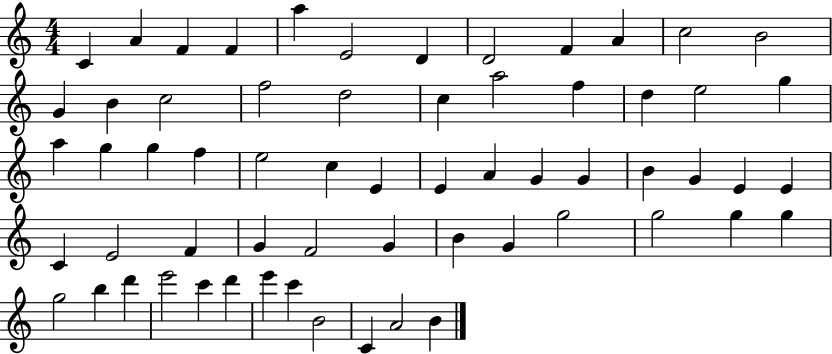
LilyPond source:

{
  \clef treble
  \numericTimeSignature
  \time 4/4
  \key c \major
  c'4 a'4 f'4 f'4 | a''4 e'2 d'4 | d'2 f'4 a'4 | c''2 b'2 | \break g'4 b'4 c''2 | f''2 d''2 | c''4 a''2 f''4 | d''4 e''2 g''4 | \break a''4 g''4 g''4 f''4 | e''2 c''4 e'4 | e'4 a'4 g'4 g'4 | b'4 g'4 e'4 e'4 | \break c'4 e'2 f'4 | g'4 f'2 g'4 | b'4 g'4 g''2 | g''2 g''4 g''4 | \break g''2 b''4 d'''4 | e'''2 c'''4 d'''4 | e'''4 c'''4 b'2 | c'4 a'2 b'4 | \break \bar "|."
}